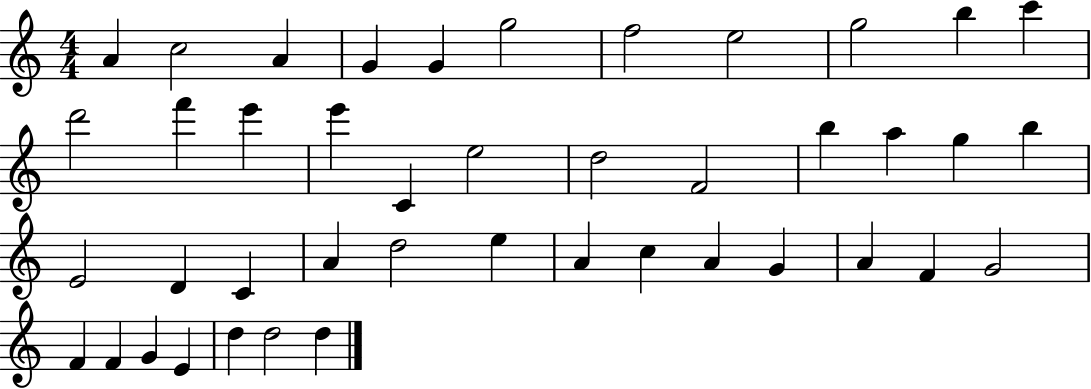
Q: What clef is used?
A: treble